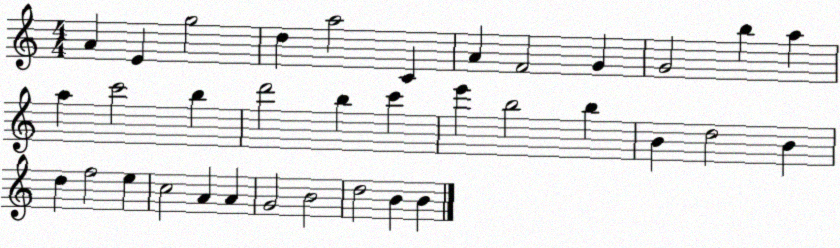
X:1
T:
M:4/4
L:1/8
K:C
A2 E2 g4 | d2 a4 C2 | A2 F4 G2 | G4 b2 a2 |
a2 c'4 b2 | d'4 b2 c'2 | e'2 b4 b2 | B2 d4 B2 |
d2 f4 e2 | c4 A2 A2 | G4 B4 | d4 B2 B2 |]